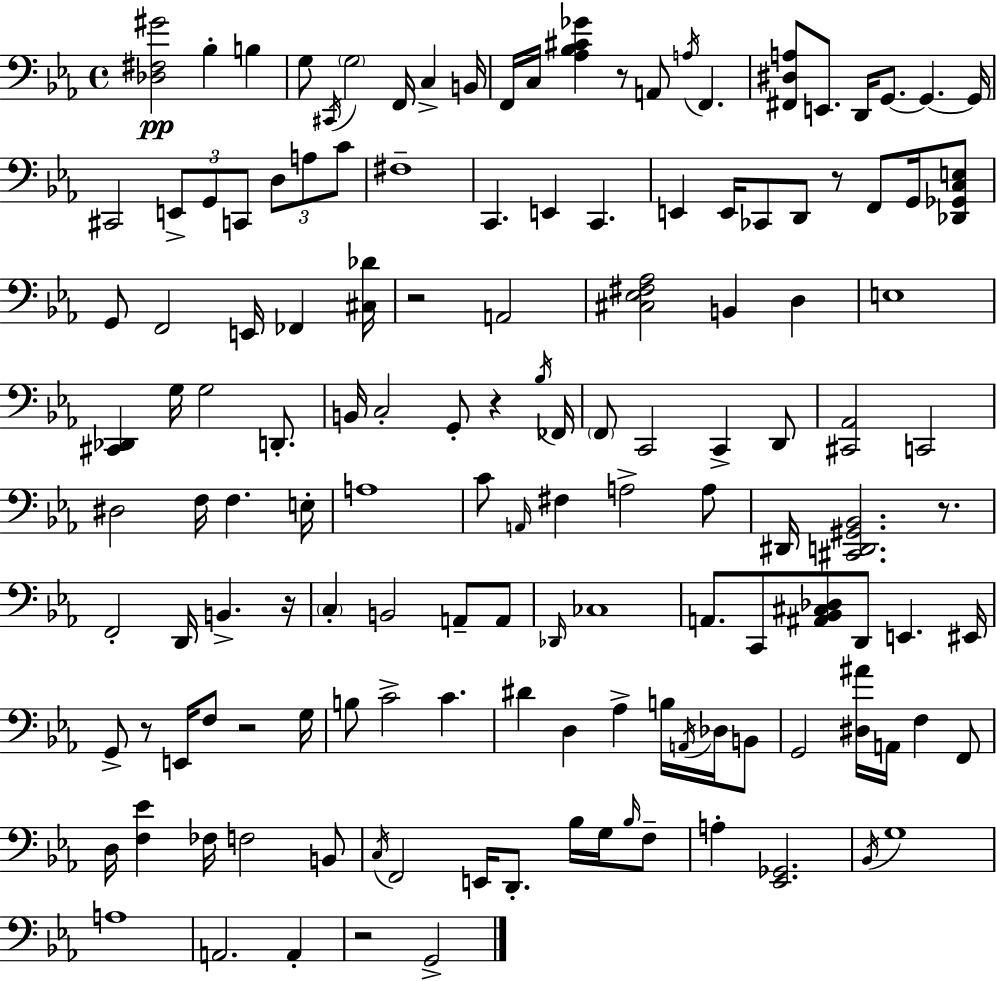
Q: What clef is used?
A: bass